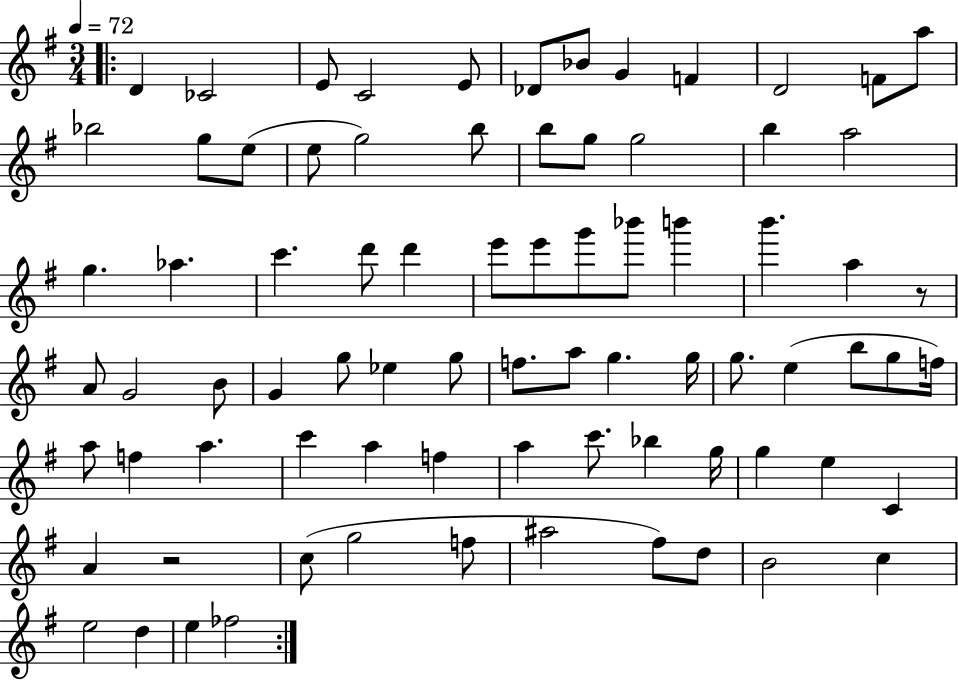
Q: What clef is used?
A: treble